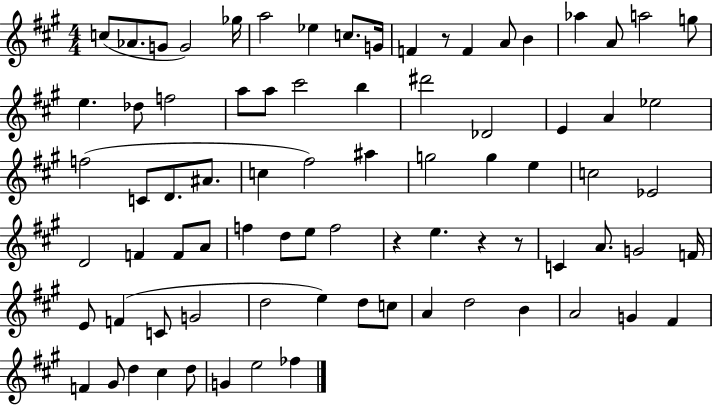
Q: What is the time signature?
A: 4/4